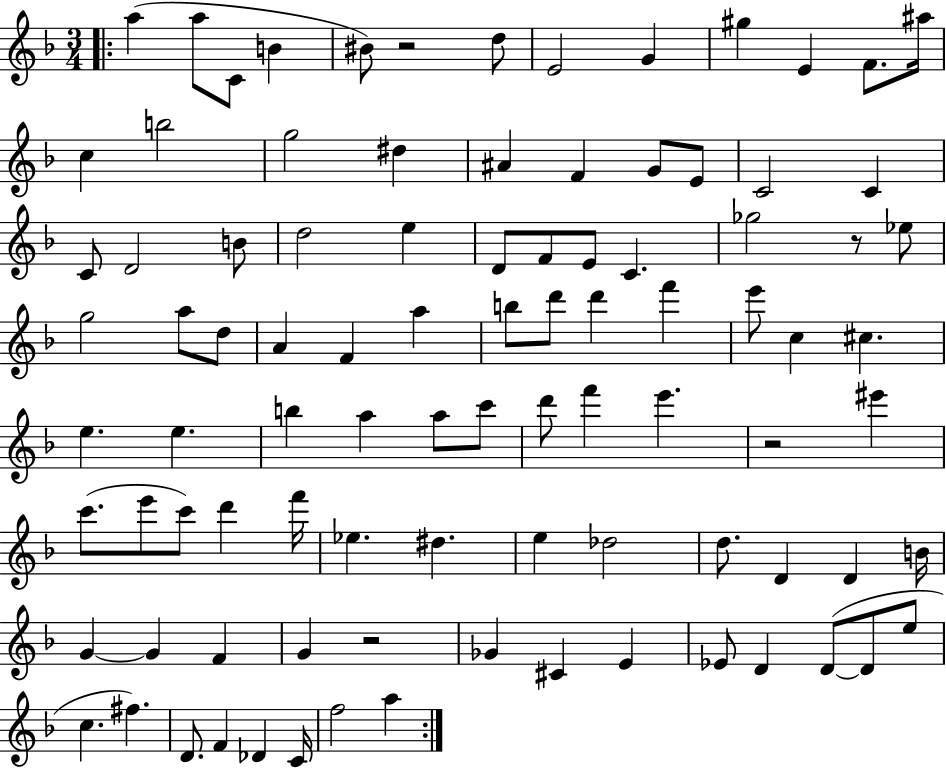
A5/q A5/e C4/e B4/q B#4/e R/h D5/e E4/h G4/q G#5/q E4/q F4/e. A#5/s C5/q B5/h G5/h D#5/q A#4/q F4/q G4/e E4/e C4/h C4/q C4/e D4/h B4/e D5/h E5/q D4/e F4/e E4/e C4/q. Gb5/h R/e Eb5/e G5/h A5/e D5/e A4/q F4/q A5/q B5/e D6/e D6/q F6/q E6/e C5/q C#5/q. E5/q. E5/q. B5/q A5/q A5/e C6/e D6/e F6/q E6/q. R/h E#6/q C6/e. E6/e C6/e D6/q F6/s Eb5/q. D#5/q. E5/q Db5/h D5/e. D4/q D4/q B4/s G4/q G4/q F4/q G4/q R/h Gb4/q C#4/q E4/q Eb4/e D4/q D4/e D4/e E5/e C5/q. F#5/q. D4/e. F4/q Db4/q C4/s F5/h A5/q